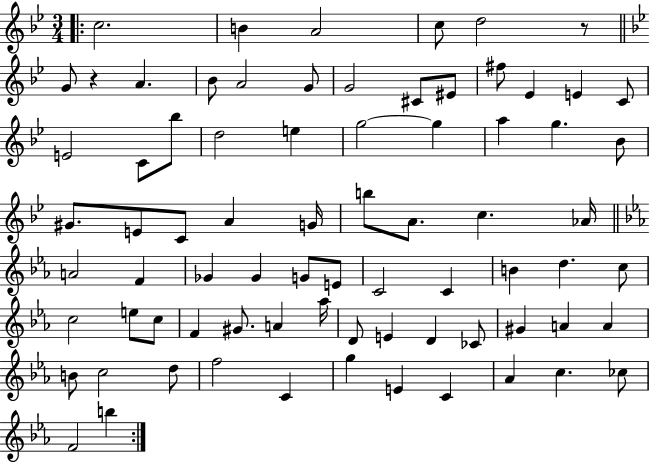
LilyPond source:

{
  \clef treble
  \numericTimeSignature
  \time 3/4
  \key bes \major
  \repeat volta 2 { \bar ".|:" c''2. | b'4 a'2 | c''8 d''2 r8 | \bar "||" \break \key g \minor g'8 r4 a'4. | bes'8 a'2 g'8 | g'2 cis'8 eis'8 | fis''8 ees'4 e'4 c'8 | \break e'2 c'8 bes''8 | d''2 e''4 | g''2~ g''4 | a''4 g''4. bes'8 | \break gis'8. e'8 c'8 a'4 g'16 | b''8 a'8. c''4. aes'16 | \bar "||" \break \key ees \major a'2 f'4 | ges'4 ges'4 g'8 e'8 | c'2 c'4 | b'4 d''4. c''8 | \break c''2 e''8 c''8 | f'4 gis'8. a'4 aes''16 | d'8 e'4 d'4 ces'8 | gis'4 a'4 a'4 | \break b'8 c''2 d''8 | f''2 c'4 | g''4 e'4 c'4 | aes'4 c''4. ces''8 | \break f'2 b''4 | }
}